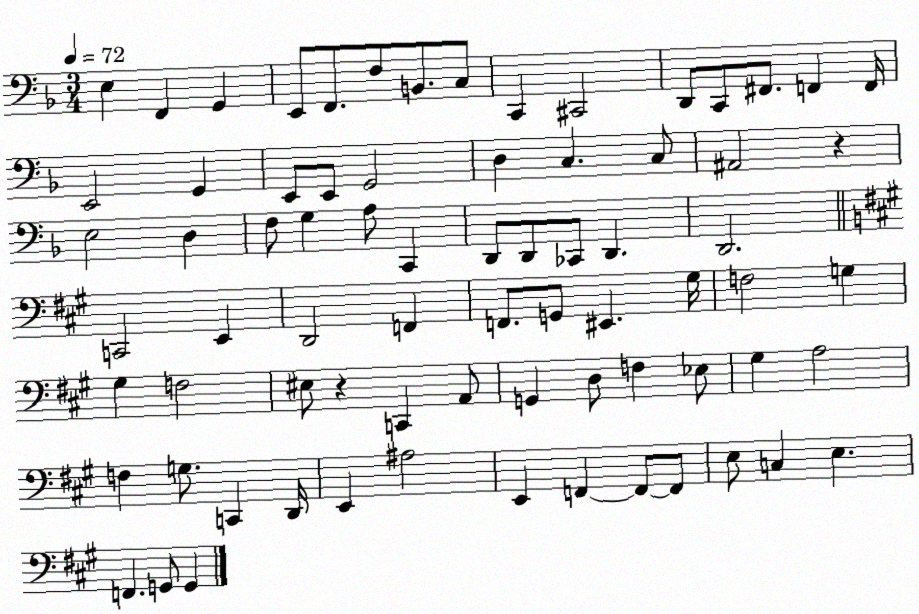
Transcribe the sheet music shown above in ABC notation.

X:1
T:
M:3/4
L:1/8
Q:1/4=72
K:F clef=bass
E,2 F,,2 G,,2 | E,, F,,3/2 F, =B,,3/2 C, | C,,2 ^C,,4 | D,, C,, ^F,,3/2 =F,,2 =F,,/2 |
E,,4 G,,2 | E,, E,, G,,4 | D,2 C,3 C, | ^A,,4 z2 |
E,4 D,2 | F, G,2 A, C,,2 | D,, D,, _C,, D,,3 | D,,6 ||
K:A clef=bass
=C,,4 E,,2 | D,,4 =F,,2 | =F,,3/2 =G,, ^E,,3 ^G,/2 | =F,4 =G,2 |
G,2 =F,4 | ^E, z2 =C,,2 A,, | =G,,2 D, =F,2 _E, | G,2 A,4 |
=F,2 =G,3/2 =C,,2 D,,/2 | E,,2 ^A,4 | E,,2 =F,,2- =F,,- =F,, | E, =C,2 E,3 |
=F,,3 =G,, =G,,2 |]